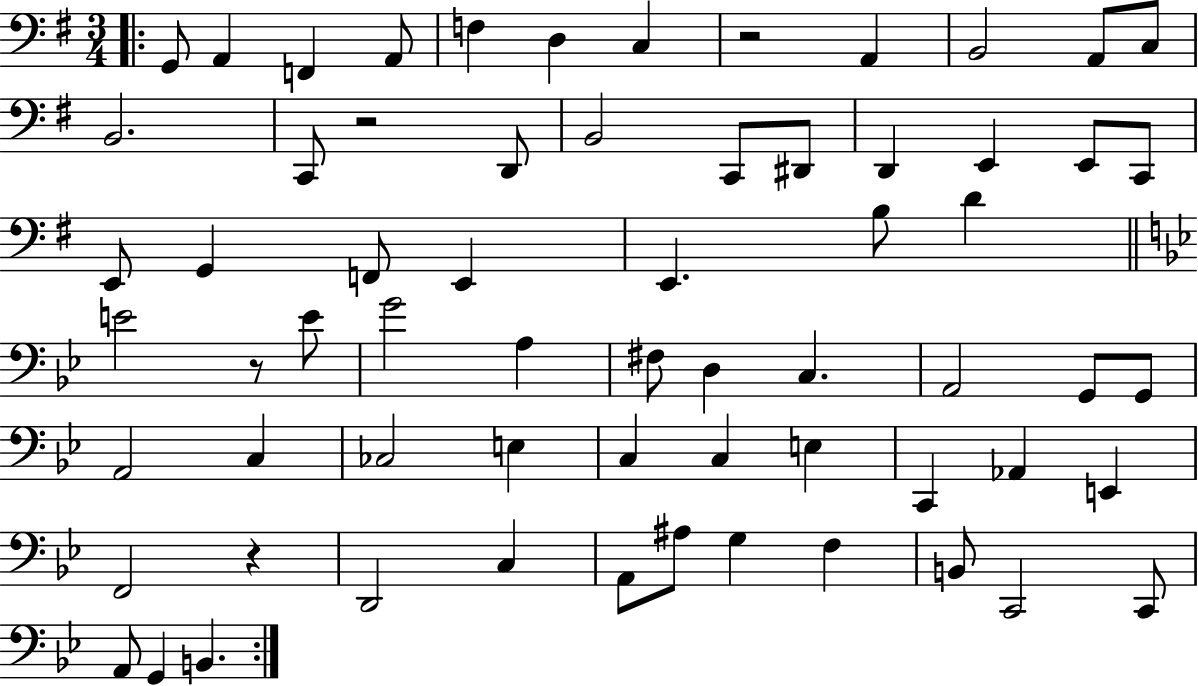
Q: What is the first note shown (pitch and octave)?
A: G2